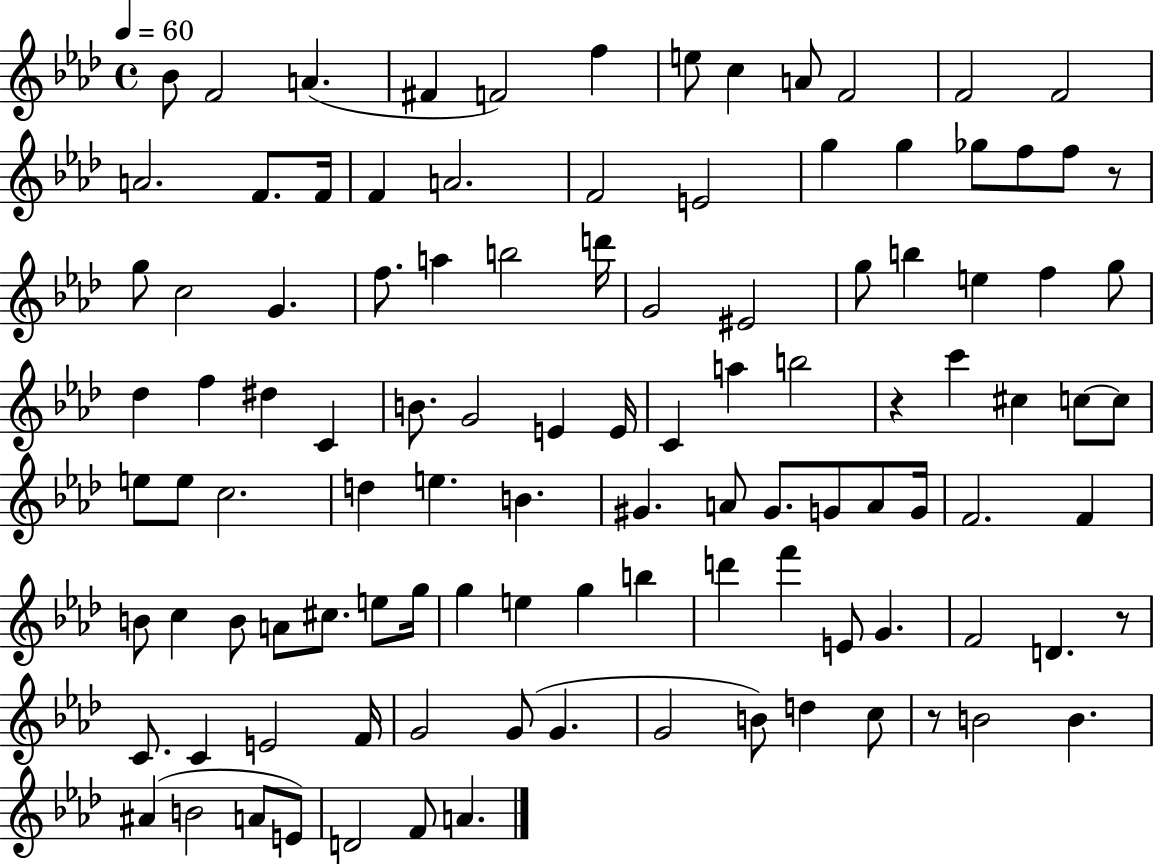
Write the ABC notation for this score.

X:1
T:
M:C
L:1/8
Q:1/4=60
K:Ab
B F4 (=A3 | ^F2 =F4) =f2 | =e c2 =A F4 | F4 F4 |
=A6 F3/2 F/2 | F2 =A6 | F4 =E4 | g2 g2 _g f f z |
g c4 G3 | f3/2 =a2 =b4 =d'/2 | G4 ^E4 | g =b2 =e2 f2 g |
d2 f2 ^d2 C2 | =B3/2 G4 =E2 =E/2 | C2 =a2 =b4 | z2 c'2 ^c2 =c- =c |
=e =e c6 | =d2 =e3 =B3 | ^G3 =A ^G3/2 =G =A =G/2 | F6 F2 |
=B c2 =B =A ^c3/2 =e g/2 | g2 =e2 g2 =b2 | =d'2 f'2 =E G3 | F4 =D3 z |
C3/2 C2 =E4 F/2 | G4 (G G3 | G4 =B) =d2 c | z =B4 =B3 |
(^A2 =B4 =A =E) | =D4 F =A3 |]